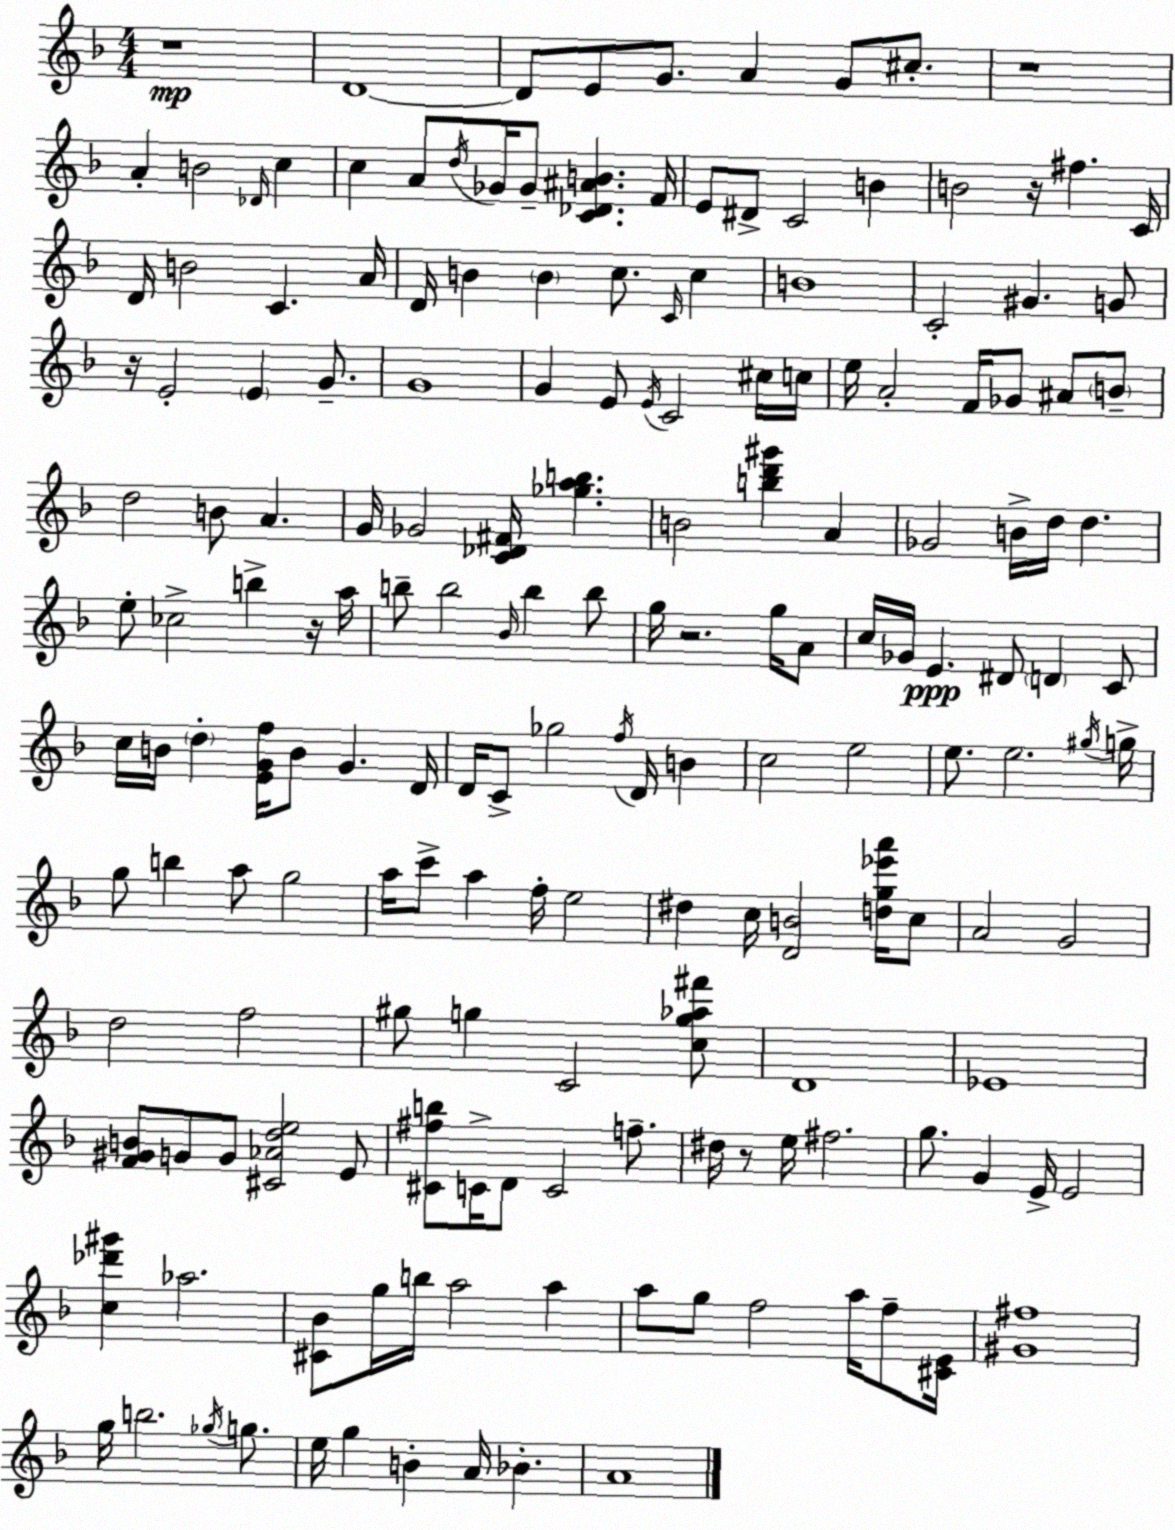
X:1
T:
M:4/4
L:1/8
K:Dm
!mp!z8 | D8- | D E G3/2 A2 G .^c3/2 | z8 |
.A2 =B4 {_D/2} c2 | c2 A {/d/2} _G/2 !tenuto!_G [C_D^A=B]3 F/2 | E !accent!^D C4 =B2 | =B4 z/2 ^f3 C/2 |
D/2 =B4 C3 A/2 | D/2 =B2 =B2 c3/2 {C/2} c2 | =B8 | .C4 ^G3 =G |
z/2 .E4 E2 !tenuto!G3/2 | G8 | G2 E {/E/2} C4 ^c/2 =c/2 | e/2 .A4 F/2 _G ^A !tenuto!=B |
d4 =B A3 | G/2 _G4 [C_D^F]/2 [_ga=b]3 | =B4 [=bd'^g']2 A2 | _G4 !accent!=B/2 d/2 d3 |
.e !accent!_c4 !accent!=b2 z/2 a/2 | !tenuto!=b =b4 {_B/2} =b2 =b | g/2 z6 g/2 A | c/2 _G/2 !ppp!E3 ^D =D2 C |
c/2 =B/2 .d2 [EGf]/2 =B G3 D/2 | D/2 !accent!C _g4 {/f/2} D/2 =B2 | c4 e4 | e3/2 e6 {/^g/2} !accent!=g/2 |
g =b2 a g4 | a/2 !accent!c' a2 .f/2 e4 | ^d2 c/2 [=D=B]4 [=dg_e'a']/2 c | A4 G4 |
d4 f4 | ^g =g2 C4 [c=g_a^f'] | D8 | _E8 |
[F^G=B] =G =G [^C_Ade]4 E | [^C^f=b] !accent!=C/2 D =C4 !tenuto!=f3/2 | ^d/2 z e/2 ^f6 | g3/2 G2 !accent!E/2 E4 |
[c_d'^g']2 _a6 | [^CB] g/2 =b/2 a4 a2 | a g f4 a/2 !tenuto!f [^CE]/2 | [^G^f]8 |
g/2 =b6 {/_g/2} =g3/2 | e/2 g2 .=B2 A/2 ._B3 | A8 |]